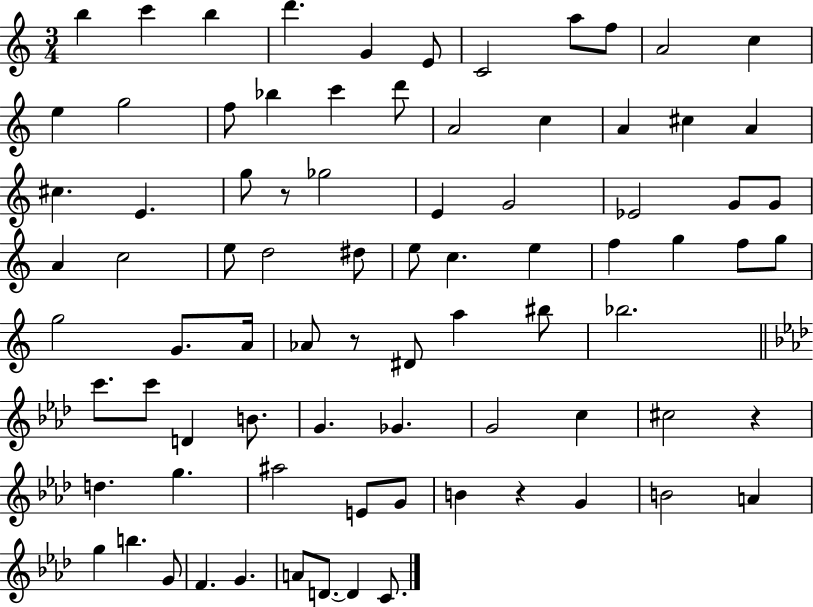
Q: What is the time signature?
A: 3/4